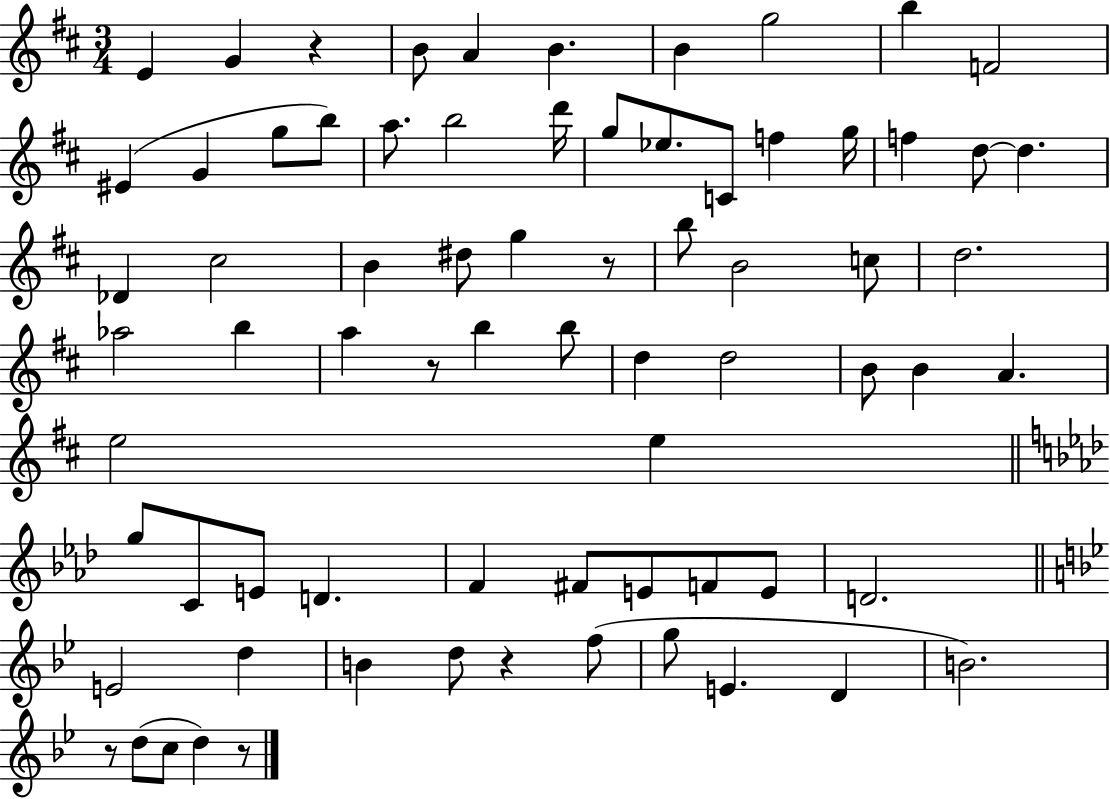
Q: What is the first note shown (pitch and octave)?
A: E4